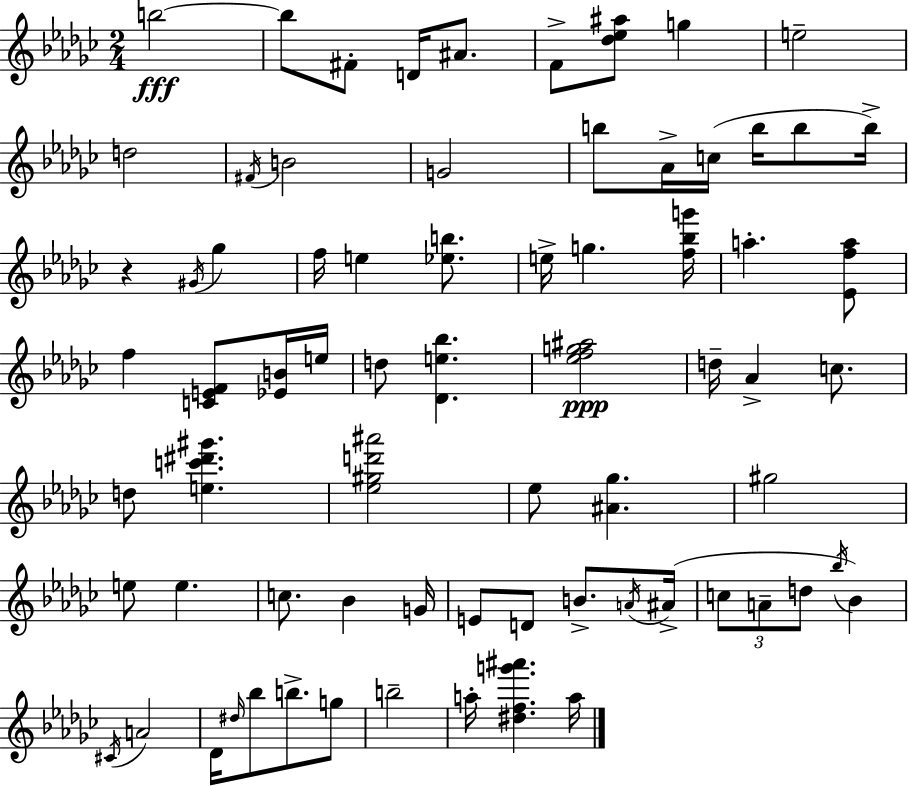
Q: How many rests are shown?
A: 1